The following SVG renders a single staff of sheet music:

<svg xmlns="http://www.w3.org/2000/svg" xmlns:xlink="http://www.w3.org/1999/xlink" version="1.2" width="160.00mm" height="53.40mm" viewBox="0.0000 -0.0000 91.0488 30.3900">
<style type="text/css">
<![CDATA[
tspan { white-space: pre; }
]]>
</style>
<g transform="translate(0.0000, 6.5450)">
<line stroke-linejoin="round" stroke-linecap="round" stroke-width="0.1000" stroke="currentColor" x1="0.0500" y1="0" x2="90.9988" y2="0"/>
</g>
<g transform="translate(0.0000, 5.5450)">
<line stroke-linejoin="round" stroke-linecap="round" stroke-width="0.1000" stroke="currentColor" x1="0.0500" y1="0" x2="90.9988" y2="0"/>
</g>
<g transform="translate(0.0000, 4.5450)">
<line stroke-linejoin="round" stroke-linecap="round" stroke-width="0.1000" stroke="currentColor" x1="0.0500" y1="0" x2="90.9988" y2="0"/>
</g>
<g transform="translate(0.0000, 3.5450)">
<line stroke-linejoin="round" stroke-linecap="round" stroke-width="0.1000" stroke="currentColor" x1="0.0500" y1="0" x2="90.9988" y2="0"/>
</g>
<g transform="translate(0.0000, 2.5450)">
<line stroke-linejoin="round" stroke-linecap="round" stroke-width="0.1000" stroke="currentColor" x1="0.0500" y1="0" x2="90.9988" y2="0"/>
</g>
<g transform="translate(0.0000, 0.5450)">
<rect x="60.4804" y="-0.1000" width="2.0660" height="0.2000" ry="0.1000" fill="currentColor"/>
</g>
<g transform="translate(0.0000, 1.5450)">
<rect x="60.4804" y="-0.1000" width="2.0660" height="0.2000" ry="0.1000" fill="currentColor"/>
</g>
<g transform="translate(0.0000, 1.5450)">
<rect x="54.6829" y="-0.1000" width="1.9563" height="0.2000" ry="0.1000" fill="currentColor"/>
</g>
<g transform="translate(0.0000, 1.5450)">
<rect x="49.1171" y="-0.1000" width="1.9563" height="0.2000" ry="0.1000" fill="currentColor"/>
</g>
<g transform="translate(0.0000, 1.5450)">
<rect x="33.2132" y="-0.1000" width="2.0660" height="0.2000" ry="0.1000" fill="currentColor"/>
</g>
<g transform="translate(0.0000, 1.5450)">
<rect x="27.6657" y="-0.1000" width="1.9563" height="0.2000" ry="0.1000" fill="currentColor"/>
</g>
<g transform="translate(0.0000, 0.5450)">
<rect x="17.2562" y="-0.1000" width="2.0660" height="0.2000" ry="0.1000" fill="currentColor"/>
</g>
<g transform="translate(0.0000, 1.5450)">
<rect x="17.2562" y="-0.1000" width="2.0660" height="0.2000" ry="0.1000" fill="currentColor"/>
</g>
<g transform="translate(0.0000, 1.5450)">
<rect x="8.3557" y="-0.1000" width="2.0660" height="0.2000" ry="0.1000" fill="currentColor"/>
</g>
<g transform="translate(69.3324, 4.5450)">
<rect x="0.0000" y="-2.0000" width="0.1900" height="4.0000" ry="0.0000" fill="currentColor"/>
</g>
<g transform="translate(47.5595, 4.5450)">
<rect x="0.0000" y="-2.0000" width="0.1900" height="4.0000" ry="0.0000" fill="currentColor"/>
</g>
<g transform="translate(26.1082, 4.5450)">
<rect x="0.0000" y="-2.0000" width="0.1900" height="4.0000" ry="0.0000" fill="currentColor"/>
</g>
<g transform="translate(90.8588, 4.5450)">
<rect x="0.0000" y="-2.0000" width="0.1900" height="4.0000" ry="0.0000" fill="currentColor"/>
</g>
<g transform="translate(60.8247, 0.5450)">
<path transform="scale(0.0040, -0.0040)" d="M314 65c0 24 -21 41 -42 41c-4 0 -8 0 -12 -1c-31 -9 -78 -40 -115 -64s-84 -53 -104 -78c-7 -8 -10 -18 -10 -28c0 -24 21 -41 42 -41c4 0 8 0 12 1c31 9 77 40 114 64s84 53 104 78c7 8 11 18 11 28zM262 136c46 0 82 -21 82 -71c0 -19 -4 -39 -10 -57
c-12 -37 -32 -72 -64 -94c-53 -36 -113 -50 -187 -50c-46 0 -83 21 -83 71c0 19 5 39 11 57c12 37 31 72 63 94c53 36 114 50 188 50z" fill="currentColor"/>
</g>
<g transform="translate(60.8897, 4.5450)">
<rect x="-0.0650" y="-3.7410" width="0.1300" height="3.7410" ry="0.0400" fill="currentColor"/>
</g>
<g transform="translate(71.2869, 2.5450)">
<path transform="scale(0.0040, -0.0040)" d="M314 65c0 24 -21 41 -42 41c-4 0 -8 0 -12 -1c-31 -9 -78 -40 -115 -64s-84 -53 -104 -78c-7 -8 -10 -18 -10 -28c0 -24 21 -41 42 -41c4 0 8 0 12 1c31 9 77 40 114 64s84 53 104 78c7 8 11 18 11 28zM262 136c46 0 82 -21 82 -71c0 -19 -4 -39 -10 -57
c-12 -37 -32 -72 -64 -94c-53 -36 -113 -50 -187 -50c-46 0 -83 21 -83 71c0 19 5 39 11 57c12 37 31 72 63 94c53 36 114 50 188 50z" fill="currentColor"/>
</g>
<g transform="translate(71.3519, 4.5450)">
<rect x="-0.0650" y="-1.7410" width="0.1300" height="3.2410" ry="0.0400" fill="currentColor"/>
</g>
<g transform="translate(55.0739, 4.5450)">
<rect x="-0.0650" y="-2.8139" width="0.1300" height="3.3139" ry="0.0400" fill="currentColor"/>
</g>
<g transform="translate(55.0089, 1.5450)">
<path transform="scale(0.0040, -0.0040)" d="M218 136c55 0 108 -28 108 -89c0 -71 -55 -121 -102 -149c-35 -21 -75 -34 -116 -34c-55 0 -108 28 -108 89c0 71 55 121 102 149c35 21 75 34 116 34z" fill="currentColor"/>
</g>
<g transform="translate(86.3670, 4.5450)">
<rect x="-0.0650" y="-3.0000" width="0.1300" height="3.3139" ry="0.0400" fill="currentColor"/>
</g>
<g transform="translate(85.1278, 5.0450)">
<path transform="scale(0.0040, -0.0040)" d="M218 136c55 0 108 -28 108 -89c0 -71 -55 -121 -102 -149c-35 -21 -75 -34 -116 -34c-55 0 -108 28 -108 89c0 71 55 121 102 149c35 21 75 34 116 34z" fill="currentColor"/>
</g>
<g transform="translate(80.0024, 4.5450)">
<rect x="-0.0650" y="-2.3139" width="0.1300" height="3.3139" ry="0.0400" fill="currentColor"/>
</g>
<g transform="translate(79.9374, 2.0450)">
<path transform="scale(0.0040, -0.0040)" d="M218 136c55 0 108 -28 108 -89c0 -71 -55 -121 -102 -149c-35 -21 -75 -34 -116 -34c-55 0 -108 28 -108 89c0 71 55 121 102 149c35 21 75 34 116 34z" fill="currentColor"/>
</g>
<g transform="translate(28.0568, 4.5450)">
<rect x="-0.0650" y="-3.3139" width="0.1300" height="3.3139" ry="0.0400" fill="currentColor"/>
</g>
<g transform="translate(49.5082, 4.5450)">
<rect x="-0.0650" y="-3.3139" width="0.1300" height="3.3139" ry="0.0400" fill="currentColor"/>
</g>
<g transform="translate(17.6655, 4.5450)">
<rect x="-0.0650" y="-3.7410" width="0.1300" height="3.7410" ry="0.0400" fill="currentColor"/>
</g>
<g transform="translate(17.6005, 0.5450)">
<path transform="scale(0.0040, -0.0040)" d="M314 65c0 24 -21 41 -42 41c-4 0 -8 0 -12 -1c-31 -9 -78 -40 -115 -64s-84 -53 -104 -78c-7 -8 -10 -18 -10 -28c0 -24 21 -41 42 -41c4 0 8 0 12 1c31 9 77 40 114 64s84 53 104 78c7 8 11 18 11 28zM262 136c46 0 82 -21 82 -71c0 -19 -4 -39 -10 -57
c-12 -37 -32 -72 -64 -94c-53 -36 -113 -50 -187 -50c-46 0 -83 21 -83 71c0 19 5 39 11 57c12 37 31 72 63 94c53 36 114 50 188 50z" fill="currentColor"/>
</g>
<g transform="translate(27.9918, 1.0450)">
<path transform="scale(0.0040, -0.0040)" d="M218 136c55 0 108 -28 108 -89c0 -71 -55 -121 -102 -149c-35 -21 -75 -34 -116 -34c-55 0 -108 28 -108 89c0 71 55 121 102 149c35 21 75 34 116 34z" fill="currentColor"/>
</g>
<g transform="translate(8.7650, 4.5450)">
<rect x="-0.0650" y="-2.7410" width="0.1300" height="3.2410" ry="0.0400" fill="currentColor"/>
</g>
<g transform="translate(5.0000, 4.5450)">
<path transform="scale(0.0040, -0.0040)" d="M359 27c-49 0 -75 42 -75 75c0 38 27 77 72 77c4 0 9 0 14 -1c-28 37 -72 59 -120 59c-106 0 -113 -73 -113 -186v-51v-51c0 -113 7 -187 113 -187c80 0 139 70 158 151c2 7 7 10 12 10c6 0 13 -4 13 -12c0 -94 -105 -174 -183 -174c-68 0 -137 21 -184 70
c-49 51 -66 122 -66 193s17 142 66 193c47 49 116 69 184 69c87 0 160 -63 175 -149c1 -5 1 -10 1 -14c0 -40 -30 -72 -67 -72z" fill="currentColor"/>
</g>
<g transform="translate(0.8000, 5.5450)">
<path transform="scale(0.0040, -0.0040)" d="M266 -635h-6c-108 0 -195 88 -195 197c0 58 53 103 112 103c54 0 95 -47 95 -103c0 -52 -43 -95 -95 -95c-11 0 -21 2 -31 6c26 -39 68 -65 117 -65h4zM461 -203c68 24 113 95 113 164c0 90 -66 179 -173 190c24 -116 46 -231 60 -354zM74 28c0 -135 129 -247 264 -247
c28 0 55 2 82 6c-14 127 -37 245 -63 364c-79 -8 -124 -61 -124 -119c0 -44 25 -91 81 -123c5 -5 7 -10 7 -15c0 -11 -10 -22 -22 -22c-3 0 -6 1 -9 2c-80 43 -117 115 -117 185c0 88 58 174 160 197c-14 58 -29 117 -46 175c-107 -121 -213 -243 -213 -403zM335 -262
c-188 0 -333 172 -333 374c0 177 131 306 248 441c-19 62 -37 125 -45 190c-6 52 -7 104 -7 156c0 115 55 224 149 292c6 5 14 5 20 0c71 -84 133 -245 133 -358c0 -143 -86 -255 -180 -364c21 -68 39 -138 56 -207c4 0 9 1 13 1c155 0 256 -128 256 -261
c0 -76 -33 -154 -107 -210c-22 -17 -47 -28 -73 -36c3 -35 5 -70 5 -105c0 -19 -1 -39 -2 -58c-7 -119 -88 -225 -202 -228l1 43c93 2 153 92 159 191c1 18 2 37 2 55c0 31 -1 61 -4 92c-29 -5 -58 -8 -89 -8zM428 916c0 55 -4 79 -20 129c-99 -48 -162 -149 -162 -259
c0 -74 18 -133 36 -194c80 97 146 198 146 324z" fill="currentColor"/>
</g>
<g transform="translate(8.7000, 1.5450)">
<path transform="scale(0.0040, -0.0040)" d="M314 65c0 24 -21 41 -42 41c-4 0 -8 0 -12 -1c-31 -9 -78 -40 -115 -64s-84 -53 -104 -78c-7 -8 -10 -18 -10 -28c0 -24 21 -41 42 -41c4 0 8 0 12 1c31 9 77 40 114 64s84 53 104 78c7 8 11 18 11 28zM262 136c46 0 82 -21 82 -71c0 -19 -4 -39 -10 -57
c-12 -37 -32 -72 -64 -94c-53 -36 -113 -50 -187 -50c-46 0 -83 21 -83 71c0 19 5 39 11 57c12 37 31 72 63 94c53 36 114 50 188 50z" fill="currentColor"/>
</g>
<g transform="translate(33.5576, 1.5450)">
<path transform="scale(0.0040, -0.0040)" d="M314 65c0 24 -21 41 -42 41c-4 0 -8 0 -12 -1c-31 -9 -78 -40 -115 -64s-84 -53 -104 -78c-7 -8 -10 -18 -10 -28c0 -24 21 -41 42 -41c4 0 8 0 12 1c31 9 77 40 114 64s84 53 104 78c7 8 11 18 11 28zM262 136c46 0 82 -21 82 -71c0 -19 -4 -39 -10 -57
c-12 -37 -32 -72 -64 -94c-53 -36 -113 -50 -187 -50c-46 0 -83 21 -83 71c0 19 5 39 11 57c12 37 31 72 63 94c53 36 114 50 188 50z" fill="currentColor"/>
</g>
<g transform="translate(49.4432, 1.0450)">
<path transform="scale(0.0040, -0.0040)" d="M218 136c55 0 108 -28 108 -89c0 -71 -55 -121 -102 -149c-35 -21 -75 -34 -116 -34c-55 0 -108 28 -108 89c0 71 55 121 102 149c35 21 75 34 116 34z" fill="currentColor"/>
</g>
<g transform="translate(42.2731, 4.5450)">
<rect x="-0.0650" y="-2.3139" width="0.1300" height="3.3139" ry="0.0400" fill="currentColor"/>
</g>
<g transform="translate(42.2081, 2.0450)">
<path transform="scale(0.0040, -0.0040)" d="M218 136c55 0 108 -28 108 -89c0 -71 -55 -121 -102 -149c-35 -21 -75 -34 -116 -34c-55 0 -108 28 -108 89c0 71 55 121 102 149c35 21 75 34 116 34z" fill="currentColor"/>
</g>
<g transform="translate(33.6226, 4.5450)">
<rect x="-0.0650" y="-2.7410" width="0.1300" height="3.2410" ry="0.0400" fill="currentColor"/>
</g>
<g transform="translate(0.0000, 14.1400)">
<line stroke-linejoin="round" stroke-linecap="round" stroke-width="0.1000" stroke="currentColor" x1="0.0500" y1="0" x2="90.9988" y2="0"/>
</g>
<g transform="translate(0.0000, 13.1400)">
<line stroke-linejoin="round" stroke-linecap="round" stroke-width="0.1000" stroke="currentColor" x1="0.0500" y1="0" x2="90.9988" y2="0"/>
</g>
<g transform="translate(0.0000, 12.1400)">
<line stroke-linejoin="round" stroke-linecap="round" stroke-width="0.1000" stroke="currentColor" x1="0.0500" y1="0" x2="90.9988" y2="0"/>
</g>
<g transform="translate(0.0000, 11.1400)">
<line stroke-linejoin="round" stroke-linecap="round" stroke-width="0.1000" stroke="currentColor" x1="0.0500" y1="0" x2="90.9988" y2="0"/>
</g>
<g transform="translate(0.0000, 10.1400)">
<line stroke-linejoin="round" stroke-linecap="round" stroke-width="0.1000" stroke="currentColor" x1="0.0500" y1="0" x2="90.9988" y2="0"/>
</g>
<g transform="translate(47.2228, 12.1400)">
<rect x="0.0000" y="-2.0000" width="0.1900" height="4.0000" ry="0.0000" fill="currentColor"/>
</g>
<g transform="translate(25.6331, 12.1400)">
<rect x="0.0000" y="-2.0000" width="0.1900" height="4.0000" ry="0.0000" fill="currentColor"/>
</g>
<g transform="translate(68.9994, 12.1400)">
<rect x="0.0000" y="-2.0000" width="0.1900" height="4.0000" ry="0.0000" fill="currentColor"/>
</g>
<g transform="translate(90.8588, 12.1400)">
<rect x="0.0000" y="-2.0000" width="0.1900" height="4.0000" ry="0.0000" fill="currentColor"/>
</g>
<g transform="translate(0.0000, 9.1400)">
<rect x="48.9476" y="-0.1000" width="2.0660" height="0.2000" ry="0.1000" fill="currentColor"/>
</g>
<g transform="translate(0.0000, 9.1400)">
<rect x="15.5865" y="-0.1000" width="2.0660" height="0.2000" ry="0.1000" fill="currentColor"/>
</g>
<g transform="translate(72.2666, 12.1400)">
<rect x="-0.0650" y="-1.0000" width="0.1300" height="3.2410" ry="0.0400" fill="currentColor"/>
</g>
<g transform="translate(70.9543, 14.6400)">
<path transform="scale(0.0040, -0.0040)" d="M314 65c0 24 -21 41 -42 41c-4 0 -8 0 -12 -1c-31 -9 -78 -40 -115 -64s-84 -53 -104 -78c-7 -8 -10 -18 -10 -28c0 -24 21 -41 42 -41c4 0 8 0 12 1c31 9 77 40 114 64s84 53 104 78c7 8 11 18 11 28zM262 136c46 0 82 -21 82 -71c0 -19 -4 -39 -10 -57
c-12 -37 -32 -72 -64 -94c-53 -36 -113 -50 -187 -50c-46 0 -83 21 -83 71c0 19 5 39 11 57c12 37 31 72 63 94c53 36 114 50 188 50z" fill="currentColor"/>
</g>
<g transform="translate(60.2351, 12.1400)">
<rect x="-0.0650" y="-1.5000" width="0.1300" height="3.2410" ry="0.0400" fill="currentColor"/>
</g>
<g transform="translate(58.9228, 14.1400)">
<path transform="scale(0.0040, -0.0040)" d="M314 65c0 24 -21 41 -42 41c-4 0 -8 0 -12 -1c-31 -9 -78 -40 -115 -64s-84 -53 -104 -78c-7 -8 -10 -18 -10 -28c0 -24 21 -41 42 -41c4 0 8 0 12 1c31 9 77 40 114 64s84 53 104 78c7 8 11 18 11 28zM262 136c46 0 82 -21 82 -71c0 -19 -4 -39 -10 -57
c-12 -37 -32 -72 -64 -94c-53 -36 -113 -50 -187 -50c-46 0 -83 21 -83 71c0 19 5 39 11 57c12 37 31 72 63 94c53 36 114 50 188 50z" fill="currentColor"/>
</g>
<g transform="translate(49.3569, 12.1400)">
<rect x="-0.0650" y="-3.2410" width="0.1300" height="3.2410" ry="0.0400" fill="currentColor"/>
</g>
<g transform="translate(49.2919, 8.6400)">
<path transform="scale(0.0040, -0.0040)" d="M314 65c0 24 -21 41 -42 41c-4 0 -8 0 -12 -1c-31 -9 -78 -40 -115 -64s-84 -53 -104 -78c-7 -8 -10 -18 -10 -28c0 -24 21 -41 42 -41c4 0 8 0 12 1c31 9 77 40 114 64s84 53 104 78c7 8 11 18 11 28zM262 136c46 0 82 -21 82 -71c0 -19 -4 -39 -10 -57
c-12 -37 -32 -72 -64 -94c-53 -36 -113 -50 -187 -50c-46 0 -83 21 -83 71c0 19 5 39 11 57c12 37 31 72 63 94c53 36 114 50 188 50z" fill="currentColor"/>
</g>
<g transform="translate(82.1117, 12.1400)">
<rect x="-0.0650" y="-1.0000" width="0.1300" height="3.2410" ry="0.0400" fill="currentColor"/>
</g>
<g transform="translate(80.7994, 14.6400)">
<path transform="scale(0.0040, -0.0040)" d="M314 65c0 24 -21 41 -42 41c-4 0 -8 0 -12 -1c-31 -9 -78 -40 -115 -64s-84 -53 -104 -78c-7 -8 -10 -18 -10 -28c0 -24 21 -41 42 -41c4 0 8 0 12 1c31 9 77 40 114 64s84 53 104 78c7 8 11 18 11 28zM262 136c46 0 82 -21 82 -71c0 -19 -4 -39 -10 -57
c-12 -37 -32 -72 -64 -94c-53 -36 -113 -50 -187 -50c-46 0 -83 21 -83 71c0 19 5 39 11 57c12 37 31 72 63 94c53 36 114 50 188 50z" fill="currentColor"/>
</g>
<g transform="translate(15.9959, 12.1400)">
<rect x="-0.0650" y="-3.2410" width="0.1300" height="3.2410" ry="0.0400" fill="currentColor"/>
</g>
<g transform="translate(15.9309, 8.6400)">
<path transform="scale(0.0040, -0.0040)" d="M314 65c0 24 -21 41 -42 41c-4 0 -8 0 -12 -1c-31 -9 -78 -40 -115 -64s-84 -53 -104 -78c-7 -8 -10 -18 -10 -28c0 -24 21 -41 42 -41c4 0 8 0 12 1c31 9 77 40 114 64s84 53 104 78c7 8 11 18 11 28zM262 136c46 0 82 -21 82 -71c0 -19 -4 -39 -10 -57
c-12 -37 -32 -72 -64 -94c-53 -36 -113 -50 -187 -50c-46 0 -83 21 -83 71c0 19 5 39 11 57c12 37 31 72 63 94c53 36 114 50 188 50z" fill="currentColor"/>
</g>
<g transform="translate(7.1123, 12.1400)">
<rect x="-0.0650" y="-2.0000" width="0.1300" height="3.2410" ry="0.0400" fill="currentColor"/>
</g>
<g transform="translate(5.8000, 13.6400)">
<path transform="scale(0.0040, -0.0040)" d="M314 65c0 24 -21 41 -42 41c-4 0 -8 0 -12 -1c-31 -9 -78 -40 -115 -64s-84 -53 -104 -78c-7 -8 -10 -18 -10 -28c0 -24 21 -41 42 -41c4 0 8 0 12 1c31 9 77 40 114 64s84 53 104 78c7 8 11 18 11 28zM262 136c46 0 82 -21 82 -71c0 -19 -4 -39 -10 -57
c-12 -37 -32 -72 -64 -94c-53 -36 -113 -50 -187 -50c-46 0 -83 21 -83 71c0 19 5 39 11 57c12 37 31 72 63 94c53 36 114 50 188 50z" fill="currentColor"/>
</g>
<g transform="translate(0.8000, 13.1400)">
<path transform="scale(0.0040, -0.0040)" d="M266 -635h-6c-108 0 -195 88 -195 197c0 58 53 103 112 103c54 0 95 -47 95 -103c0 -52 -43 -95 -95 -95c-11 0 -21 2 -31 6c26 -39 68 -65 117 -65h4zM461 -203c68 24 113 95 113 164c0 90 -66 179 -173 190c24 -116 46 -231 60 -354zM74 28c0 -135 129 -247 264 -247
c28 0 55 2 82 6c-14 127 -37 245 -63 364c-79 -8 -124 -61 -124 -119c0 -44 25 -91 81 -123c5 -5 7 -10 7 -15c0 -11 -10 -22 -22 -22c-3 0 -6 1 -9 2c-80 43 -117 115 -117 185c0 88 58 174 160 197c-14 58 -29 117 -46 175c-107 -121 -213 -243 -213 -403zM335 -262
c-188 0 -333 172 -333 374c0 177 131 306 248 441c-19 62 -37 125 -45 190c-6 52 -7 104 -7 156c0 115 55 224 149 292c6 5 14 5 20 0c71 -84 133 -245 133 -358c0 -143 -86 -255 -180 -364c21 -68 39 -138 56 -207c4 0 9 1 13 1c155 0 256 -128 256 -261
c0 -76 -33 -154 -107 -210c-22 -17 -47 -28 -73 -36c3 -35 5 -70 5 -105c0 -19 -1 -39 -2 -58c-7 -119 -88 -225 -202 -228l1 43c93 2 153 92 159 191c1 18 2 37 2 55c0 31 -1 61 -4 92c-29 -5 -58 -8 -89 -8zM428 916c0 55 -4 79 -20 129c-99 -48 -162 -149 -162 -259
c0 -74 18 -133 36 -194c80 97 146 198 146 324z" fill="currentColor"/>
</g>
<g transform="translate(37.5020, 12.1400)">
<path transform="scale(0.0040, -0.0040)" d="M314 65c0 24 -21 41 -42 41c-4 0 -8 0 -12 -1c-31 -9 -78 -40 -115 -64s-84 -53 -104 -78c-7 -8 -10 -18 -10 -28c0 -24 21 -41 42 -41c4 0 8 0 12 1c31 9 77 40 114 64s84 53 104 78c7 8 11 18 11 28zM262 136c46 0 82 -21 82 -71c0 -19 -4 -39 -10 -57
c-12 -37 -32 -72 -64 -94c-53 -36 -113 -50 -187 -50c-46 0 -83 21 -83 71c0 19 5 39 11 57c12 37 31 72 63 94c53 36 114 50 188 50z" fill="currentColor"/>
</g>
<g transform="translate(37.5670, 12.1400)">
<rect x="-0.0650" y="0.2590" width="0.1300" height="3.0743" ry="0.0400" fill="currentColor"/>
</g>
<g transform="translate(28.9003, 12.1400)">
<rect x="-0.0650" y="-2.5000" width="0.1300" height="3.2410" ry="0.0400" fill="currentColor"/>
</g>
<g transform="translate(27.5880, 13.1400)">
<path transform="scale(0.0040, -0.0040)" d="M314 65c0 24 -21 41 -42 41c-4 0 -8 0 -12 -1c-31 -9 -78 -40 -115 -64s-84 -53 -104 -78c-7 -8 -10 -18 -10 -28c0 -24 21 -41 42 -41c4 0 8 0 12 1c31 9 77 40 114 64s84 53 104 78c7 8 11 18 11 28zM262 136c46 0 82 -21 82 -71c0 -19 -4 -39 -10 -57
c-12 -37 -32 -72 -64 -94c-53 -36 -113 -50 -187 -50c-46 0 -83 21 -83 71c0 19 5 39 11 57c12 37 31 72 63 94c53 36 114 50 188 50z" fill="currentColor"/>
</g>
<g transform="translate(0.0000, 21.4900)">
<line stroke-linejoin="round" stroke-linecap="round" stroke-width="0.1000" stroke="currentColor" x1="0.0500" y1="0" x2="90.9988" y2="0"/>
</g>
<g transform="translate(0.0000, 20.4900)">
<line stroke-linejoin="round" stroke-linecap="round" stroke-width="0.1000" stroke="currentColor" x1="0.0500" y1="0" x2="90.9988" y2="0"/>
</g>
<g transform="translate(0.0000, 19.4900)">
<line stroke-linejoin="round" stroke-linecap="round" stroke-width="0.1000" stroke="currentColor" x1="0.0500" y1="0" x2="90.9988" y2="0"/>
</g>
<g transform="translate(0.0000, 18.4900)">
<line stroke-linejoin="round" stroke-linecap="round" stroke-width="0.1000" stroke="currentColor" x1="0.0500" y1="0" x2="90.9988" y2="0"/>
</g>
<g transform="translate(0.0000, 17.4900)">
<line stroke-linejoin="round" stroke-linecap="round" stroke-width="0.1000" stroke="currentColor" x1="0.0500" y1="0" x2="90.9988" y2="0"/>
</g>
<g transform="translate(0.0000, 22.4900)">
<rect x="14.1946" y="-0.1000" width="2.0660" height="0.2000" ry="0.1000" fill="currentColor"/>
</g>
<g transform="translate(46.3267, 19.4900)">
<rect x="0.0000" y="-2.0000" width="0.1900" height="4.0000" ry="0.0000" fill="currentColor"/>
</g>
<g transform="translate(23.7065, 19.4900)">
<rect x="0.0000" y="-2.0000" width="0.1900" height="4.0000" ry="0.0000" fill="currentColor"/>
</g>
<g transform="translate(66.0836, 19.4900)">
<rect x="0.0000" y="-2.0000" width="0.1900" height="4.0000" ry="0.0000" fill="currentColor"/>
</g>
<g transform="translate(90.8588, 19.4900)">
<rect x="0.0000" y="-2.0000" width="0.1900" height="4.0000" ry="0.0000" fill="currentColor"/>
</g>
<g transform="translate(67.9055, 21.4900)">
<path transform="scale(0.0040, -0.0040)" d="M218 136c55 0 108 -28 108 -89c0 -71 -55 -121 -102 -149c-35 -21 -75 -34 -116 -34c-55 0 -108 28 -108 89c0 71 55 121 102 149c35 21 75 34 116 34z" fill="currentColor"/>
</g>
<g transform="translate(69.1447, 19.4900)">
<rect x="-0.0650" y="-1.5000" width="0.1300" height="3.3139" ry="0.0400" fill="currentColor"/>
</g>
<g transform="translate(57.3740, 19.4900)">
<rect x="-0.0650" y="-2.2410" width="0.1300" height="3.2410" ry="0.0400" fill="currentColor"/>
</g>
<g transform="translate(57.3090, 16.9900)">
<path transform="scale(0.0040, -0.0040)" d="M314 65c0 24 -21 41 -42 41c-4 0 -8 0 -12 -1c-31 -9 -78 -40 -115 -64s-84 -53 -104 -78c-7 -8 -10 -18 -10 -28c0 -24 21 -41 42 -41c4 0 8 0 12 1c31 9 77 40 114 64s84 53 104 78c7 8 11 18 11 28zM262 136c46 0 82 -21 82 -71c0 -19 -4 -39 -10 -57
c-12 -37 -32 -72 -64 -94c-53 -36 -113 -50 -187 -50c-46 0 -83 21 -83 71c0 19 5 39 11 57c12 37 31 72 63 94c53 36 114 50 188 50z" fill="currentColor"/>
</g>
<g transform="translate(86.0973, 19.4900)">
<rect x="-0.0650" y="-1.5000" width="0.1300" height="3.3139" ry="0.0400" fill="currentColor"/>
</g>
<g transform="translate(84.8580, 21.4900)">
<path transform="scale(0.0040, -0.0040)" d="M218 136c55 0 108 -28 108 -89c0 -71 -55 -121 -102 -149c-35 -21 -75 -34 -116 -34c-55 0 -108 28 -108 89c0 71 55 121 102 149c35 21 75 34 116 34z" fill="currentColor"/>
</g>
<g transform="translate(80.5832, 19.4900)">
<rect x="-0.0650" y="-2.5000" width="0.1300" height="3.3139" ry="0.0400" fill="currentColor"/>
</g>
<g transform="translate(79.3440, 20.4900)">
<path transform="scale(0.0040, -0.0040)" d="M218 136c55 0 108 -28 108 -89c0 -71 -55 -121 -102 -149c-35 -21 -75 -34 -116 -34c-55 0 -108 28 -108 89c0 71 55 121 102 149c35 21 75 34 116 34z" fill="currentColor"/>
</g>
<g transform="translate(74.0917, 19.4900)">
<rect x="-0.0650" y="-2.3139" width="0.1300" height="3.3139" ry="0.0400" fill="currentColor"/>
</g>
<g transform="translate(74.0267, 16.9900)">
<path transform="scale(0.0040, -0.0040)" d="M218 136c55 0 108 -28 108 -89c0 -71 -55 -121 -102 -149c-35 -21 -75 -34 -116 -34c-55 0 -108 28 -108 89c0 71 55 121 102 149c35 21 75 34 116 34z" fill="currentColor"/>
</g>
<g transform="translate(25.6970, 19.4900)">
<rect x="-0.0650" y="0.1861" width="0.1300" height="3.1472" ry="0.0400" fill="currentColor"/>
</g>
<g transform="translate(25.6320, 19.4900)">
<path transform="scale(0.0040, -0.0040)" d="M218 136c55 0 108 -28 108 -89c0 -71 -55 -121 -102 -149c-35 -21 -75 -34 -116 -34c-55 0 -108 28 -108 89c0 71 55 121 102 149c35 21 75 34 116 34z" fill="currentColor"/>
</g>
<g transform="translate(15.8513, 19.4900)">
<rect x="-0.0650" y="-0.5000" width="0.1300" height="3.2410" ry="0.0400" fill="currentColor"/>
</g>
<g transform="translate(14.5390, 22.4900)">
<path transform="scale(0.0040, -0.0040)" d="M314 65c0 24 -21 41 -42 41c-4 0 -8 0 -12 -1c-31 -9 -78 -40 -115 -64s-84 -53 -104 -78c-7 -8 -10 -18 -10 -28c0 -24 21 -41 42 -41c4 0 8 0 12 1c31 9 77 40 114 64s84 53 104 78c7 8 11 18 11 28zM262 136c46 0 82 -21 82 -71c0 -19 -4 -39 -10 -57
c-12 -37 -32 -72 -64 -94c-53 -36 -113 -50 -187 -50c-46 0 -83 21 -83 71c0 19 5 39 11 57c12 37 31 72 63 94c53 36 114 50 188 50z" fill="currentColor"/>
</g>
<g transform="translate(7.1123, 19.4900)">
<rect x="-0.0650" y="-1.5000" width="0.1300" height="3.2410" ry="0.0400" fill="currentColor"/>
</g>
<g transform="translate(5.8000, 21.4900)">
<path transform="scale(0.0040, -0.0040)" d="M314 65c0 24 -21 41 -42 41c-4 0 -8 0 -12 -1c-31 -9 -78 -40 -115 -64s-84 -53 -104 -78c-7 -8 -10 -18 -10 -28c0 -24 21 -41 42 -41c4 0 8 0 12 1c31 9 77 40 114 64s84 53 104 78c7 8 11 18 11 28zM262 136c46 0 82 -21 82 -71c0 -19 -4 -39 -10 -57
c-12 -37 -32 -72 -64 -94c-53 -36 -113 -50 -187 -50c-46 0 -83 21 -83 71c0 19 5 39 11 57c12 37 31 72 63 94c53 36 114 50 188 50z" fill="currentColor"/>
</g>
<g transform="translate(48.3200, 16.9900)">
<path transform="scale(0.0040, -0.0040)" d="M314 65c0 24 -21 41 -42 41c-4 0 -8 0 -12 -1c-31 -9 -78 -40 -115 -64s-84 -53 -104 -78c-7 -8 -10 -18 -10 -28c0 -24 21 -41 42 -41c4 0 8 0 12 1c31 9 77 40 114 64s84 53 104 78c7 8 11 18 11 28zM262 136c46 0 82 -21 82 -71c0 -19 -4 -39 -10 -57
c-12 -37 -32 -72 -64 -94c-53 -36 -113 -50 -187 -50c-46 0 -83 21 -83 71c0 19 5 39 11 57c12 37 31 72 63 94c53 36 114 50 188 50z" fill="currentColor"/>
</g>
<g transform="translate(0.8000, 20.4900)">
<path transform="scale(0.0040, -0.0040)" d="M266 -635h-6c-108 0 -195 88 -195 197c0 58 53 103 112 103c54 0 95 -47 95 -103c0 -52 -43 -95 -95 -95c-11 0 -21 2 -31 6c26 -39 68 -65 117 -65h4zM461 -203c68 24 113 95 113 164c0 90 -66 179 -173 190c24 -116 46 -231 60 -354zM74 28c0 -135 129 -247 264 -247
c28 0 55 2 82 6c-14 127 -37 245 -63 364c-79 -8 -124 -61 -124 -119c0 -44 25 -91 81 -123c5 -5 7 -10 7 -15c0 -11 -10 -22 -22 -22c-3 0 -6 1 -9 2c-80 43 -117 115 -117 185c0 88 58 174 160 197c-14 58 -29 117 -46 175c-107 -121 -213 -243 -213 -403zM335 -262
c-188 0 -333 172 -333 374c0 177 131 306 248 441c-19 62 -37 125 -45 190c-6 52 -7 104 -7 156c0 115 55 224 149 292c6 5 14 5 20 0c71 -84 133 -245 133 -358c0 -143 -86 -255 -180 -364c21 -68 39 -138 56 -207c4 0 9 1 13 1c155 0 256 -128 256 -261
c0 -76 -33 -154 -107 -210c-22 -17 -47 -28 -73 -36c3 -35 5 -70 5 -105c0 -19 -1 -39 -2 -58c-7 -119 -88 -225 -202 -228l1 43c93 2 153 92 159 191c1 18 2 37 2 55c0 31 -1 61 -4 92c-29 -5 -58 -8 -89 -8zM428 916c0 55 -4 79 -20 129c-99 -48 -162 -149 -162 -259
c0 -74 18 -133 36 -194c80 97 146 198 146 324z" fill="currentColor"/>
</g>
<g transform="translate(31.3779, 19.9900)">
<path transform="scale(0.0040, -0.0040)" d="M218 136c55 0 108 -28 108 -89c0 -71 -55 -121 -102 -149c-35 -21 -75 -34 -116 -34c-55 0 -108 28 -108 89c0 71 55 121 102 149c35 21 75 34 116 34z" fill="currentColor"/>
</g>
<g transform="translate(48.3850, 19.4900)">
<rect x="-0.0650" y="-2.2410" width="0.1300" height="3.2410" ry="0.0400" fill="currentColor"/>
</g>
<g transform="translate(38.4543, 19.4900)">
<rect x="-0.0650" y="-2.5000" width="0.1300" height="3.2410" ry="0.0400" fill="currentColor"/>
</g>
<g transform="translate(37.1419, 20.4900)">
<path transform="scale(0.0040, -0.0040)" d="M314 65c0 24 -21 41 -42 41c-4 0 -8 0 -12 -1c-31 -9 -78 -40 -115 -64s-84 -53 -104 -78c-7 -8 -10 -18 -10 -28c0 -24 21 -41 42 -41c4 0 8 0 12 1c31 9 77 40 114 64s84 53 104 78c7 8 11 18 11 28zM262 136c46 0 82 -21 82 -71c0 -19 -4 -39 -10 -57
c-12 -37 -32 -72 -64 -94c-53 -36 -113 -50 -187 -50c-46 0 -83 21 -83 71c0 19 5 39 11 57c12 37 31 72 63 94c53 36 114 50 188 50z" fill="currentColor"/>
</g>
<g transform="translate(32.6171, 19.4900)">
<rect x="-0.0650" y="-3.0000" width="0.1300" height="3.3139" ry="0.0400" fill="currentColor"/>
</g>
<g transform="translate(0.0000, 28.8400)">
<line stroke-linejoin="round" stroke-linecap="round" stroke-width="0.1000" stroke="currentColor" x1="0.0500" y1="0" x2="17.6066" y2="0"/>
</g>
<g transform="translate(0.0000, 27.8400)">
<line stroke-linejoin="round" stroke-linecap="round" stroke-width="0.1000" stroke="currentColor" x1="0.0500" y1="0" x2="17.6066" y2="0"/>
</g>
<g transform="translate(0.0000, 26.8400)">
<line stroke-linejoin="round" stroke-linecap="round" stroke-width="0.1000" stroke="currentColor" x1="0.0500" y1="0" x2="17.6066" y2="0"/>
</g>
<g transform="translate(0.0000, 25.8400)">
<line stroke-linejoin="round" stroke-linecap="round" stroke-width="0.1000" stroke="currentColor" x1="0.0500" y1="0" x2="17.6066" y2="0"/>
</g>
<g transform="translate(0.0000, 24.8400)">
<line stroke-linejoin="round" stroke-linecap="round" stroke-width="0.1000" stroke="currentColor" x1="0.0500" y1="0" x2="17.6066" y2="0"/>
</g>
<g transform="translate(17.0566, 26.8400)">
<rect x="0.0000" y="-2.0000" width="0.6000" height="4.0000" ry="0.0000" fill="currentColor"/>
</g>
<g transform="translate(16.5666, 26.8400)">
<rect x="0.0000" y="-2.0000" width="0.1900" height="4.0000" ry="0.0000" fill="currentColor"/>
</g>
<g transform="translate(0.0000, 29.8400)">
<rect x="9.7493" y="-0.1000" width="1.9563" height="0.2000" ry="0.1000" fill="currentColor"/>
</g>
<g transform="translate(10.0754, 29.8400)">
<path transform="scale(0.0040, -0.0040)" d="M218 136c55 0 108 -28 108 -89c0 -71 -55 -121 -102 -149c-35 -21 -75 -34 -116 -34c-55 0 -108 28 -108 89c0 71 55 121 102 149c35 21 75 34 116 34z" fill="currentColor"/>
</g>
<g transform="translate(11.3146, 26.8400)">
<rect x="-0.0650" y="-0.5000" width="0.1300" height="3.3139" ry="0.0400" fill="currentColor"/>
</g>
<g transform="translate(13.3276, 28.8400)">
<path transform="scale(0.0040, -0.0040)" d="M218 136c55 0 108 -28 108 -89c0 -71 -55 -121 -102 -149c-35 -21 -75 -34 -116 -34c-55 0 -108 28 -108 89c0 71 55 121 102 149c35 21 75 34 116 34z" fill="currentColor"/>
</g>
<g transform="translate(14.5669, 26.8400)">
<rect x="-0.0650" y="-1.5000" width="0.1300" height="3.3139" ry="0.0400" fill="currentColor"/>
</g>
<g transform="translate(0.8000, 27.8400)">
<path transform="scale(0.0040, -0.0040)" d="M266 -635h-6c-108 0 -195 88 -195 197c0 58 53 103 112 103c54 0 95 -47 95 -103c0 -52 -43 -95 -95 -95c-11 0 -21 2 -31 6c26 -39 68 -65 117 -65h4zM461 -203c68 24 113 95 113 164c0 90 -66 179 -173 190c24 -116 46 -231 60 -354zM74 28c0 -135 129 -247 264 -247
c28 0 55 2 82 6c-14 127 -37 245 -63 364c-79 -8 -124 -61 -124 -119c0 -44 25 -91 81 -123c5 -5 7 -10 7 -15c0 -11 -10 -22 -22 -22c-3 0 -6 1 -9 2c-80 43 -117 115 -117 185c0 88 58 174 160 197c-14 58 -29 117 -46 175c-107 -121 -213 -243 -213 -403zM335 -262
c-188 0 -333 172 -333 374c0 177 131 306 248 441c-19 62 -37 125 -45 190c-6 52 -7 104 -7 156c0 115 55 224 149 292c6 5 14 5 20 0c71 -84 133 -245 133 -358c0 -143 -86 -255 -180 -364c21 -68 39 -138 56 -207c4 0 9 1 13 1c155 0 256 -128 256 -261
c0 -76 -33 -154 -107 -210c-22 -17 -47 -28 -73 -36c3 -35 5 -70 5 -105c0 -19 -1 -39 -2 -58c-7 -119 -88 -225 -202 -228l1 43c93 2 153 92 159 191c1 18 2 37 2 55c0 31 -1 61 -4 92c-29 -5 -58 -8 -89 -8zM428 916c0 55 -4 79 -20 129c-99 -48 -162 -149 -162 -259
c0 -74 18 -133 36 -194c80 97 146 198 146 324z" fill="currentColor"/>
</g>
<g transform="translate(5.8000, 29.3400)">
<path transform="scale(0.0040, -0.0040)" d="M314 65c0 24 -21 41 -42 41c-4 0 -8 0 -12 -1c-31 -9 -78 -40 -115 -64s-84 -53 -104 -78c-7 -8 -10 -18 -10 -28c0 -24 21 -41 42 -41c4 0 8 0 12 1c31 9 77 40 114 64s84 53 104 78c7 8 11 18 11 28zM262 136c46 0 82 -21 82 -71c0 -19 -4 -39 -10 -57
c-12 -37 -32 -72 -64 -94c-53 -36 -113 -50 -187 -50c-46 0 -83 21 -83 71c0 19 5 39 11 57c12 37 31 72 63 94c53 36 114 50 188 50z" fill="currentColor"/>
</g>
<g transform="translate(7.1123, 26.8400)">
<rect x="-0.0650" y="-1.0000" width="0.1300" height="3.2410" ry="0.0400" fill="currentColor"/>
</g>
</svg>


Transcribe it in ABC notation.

X:1
T:
M:C
L:1/8
K:C
a4 c'4 | b2 a4 g2 | b2 a2 c'4 | f4 g2 A2 |
F4 b4 | G4 B4 | b4 E4 | D4 D4 |
E4 C4 | B2 A2 G4 | g4 g4 | E2 g2 G2 E2 |
D4 C2 E2 |]